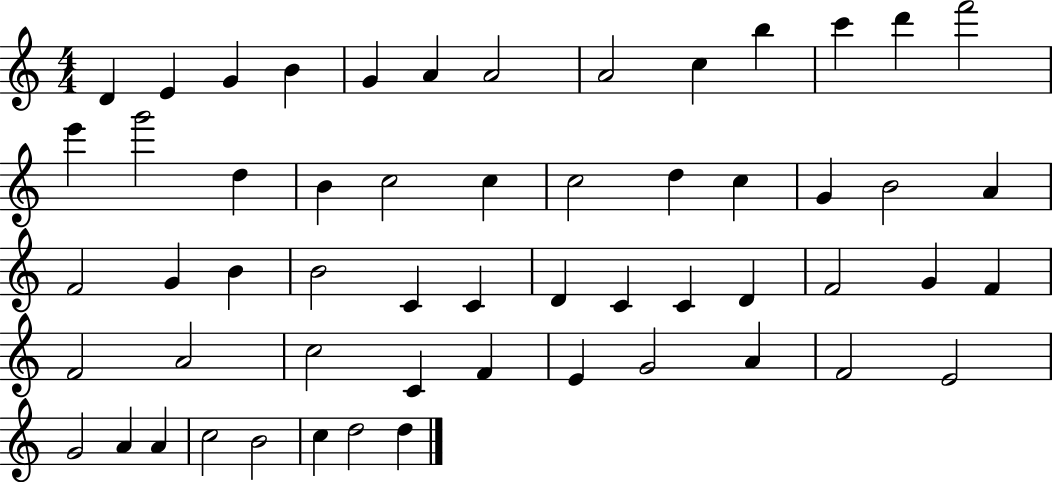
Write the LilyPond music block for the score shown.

{
  \clef treble
  \numericTimeSignature
  \time 4/4
  \key c \major
  d'4 e'4 g'4 b'4 | g'4 a'4 a'2 | a'2 c''4 b''4 | c'''4 d'''4 f'''2 | \break e'''4 g'''2 d''4 | b'4 c''2 c''4 | c''2 d''4 c''4 | g'4 b'2 a'4 | \break f'2 g'4 b'4 | b'2 c'4 c'4 | d'4 c'4 c'4 d'4 | f'2 g'4 f'4 | \break f'2 a'2 | c''2 c'4 f'4 | e'4 g'2 a'4 | f'2 e'2 | \break g'2 a'4 a'4 | c''2 b'2 | c''4 d''2 d''4 | \bar "|."
}